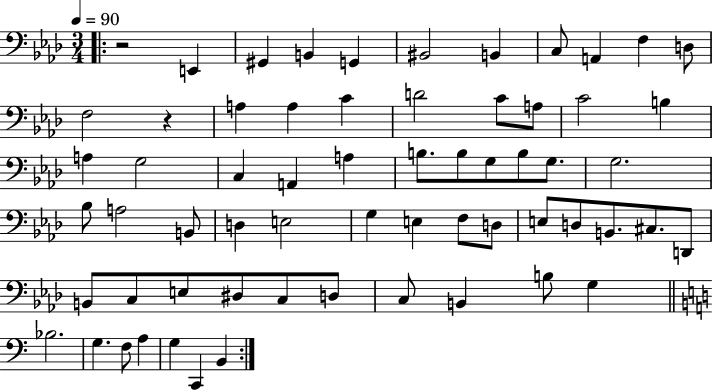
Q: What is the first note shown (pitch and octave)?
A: E2